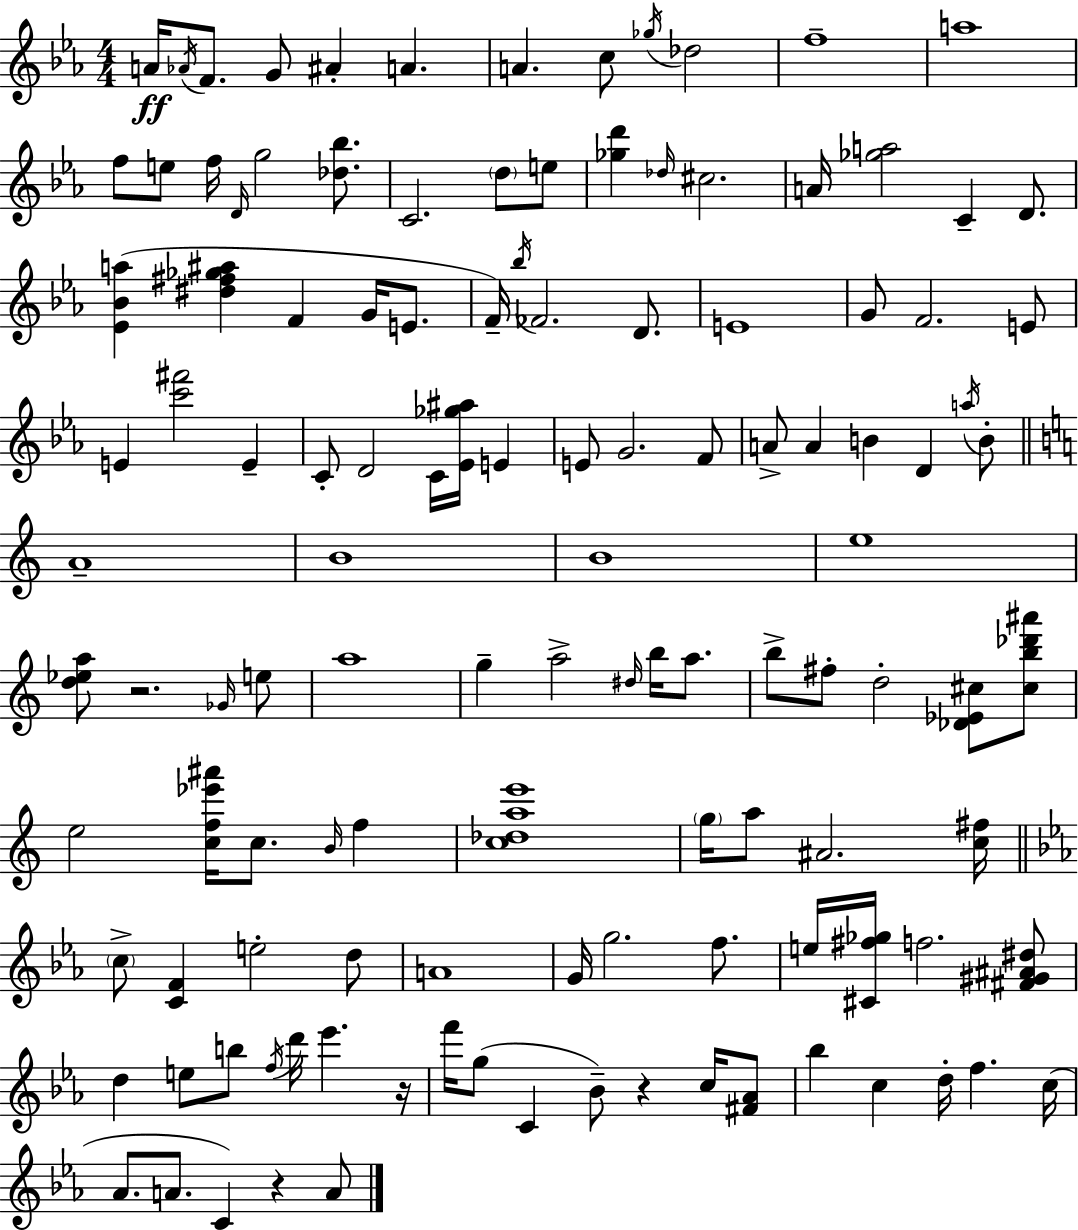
{
  \clef treble
  \numericTimeSignature
  \time 4/4
  \key c \minor
  a'16\ff \acciaccatura { aes'16 } f'8. g'8 ais'4-. a'4. | a'4. c''8 \acciaccatura { ges''16 } des''2 | f''1-- | a''1 | \break f''8 e''8 f''16 \grace { d'16 } g''2 <des'' bes''>8. | c'2. \parenthesize d''8 e''8 | <ges'' d'''>4 \grace { des''16 } cis''2. | a'16 <ges'' a''>2 c'4-- d'8. | \break <ees' bes' a''>4( <dis'' fis'' ges'' ais''>4 f'4 g'16 e'8. | f'16--) \acciaccatura { bes''16 } fes'2. d'8. | e'1 | g'8 f'2. e'8 | \break e'4 <c''' fis'''>2 e'4-- | c'8-. d'2 c'16 <ees' ges'' ais''>16 e'4 | e'8 g'2. f'8 | a'8-> a'4 b'4 d'4 \acciaccatura { a''16 } b'8-. | \break \bar "||" \break \key c \major a'1-- | b'1 | b'1 | e''1 | \break <d'' ees'' a''>8 r2. \grace { ges'16 } e''8 | a''1 | g''4-- a''2-> \grace { dis''16 } b''16 a''8. | b''8-> fis''8-. d''2-. <des' ees' cis''>8 <cis'' b'' des''' ais'''>8 | \break e''2 <c'' f'' ees''' ais'''>16 c''8. \grace { b'16 } f''4 | <c'' des'' a'' e'''>1 | \parenthesize g''16 a''8 ais'2. <c'' fis''>16 | \bar "||" \break \key ees \major \parenthesize c''8-> <c' f'>4 e''2-. d''8 | a'1 | g'16 g''2. f''8. | e''16 <cis' fis'' ges''>16 f''2. <fis' gis' ais' dis''>8 | \break d''4 e''8 b''8 \acciaccatura { f''16 } d'''16 ees'''4. r16 | f'''16 g''8( c'4 bes'8--) r4 c''16 <fis' aes'>8 | bes''4 c''4 d''16-. f''4. c''16( | aes'8. a'8. c'4) r4 a'8 | \break \bar "|."
}